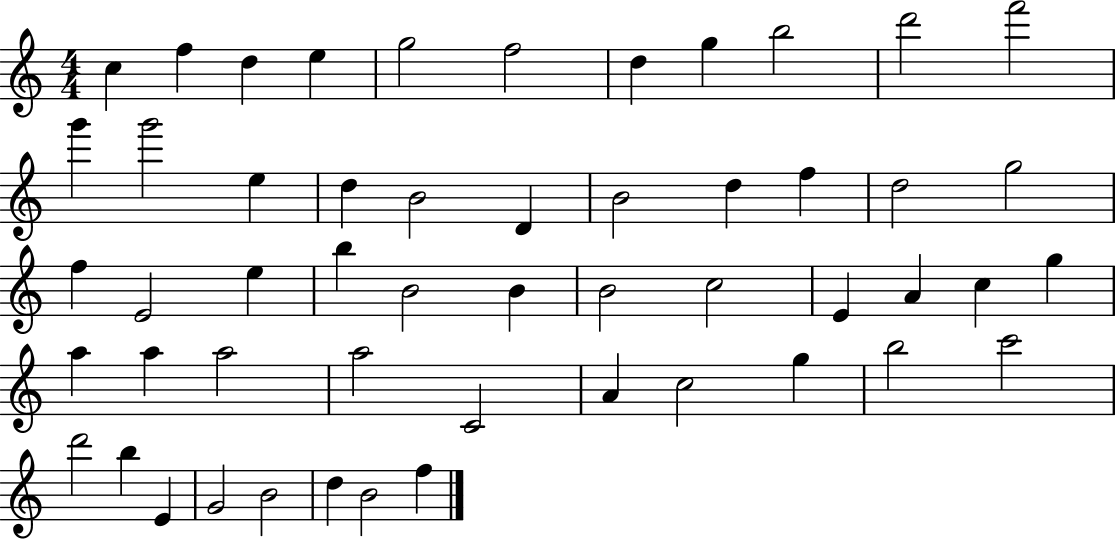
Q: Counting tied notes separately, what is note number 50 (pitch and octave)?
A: D5